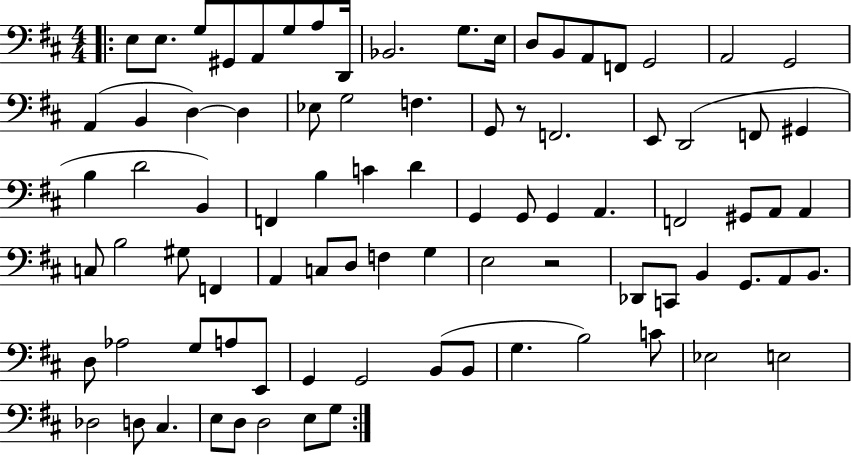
X:1
T:
M:4/4
L:1/8
K:D clef=bass
|: E, E,3/2 G, ^G,, A,, =G, A, D,,/2 | _B,,6 G,3/2 E,/2 | D, B,, A,, =F,, G,,4 | A,,4 G,,4 |
(A,,2 B,,2 D,2-) D,2 | _E, G,4 =F,3 | G,, z =F,,6 | E,, (D,,4 =F,, ^G,,2 |
B,2 D4 B,,2) | =F,,2 B,2 =C2 D2 | G,,2 G,, G,,2 A,,3 | =F,,4 ^G,, A,, A,,2 |
=C, B,4 ^G, =F,,2 | A,,2 =C, D, =F,2 G,2 | E,4 z4 | _D,, =C,, B,,2 G,,3/2 A,, B,,3/2 |
D, _A,4 G, =A, E,, | G,,2 G,,4 (B,, B,, | G,3 B,4) =C | _E,4 =E,4 |
_D,4 =D, C,3 | E, D, D,4 E, G, :|